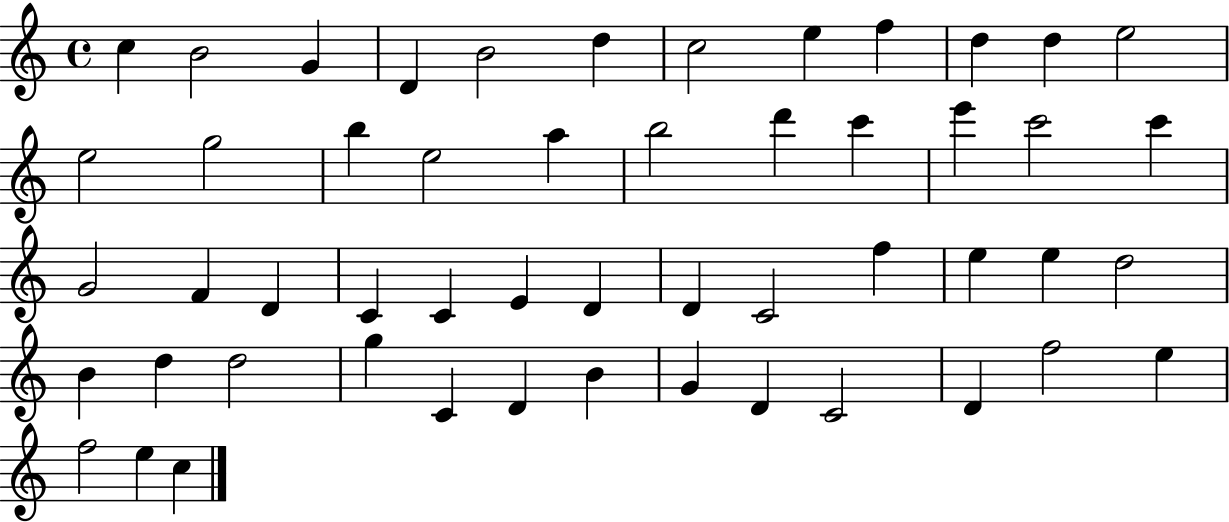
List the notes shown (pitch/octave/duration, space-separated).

C5/q B4/h G4/q D4/q B4/h D5/q C5/h E5/q F5/q D5/q D5/q E5/h E5/h G5/h B5/q E5/h A5/q B5/h D6/q C6/q E6/q C6/h C6/q G4/h F4/q D4/q C4/q C4/q E4/q D4/q D4/q C4/h F5/q E5/q E5/q D5/h B4/q D5/q D5/h G5/q C4/q D4/q B4/q G4/q D4/q C4/h D4/q F5/h E5/q F5/h E5/q C5/q